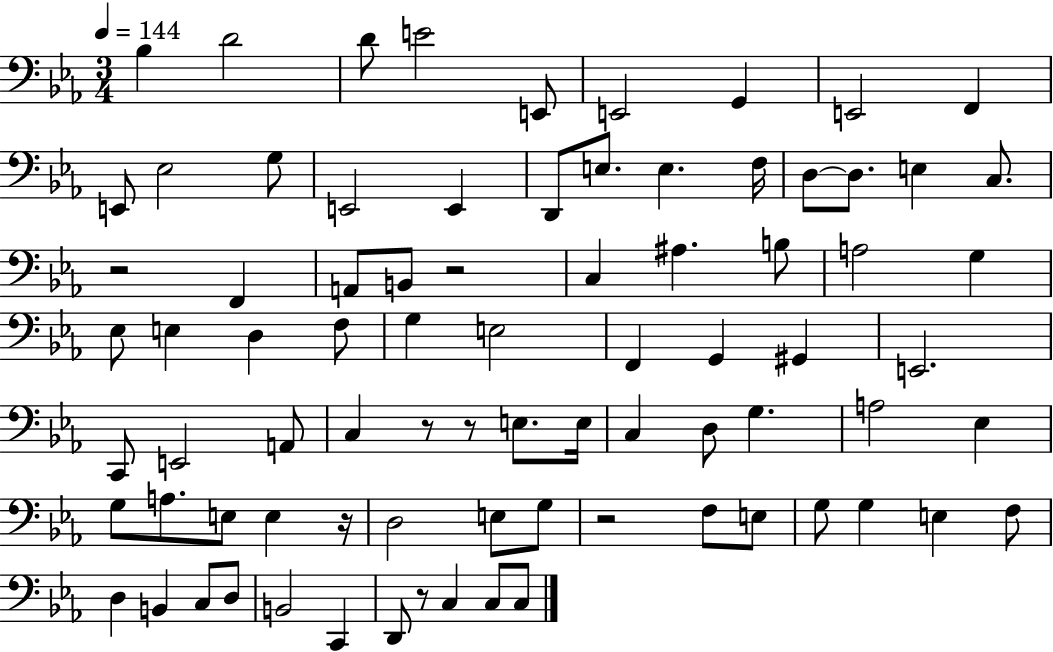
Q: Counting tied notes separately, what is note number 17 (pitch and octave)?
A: E3